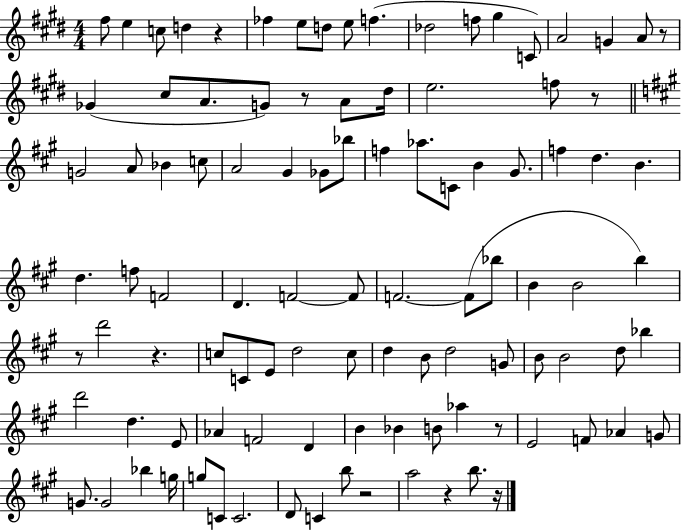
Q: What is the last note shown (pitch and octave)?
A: B5